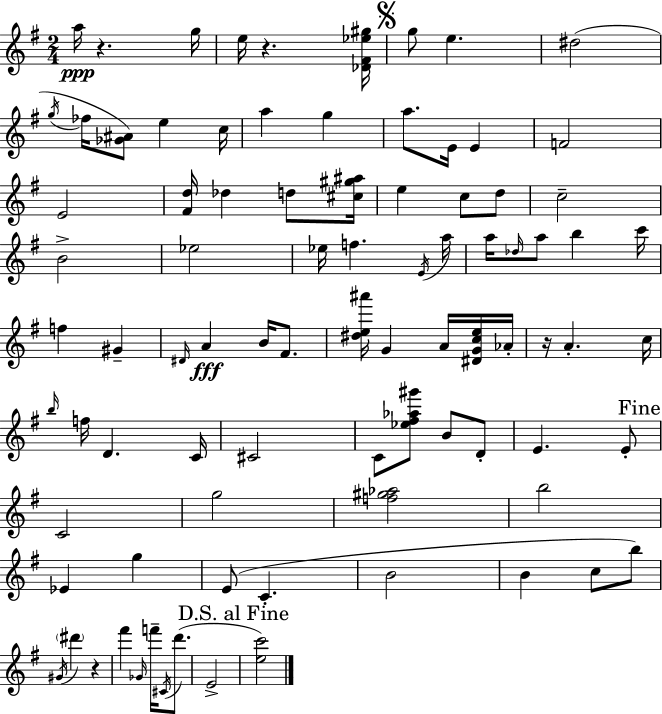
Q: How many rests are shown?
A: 4